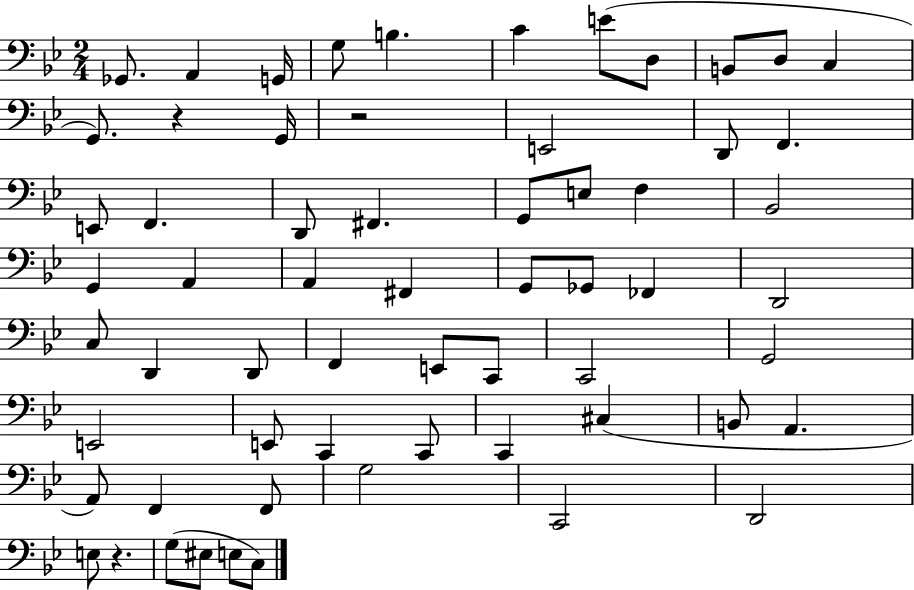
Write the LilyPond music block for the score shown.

{
  \clef bass
  \numericTimeSignature
  \time 2/4
  \key bes \major
  ges,8. a,4 g,16 | g8 b4. | c'4 e'8( d8 | b,8 d8 c4 | \break g,8.) r4 g,16 | r2 | e,2 | d,8 f,4. | \break e,8 f,4. | d,8 fis,4. | g,8 e8 f4 | bes,2 | \break g,4 a,4 | a,4 fis,4 | g,8 ges,8 fes,4 | d,2 | \break c8 d,4 d,8 | f,4 e,8 c,8 | c,2 | g,2 | \break e,2 | e,8 c,4 c,8 | c,4 cis4( | b,8 a,4. | \break a,8) f,4 f,8 | g2 | c,2 | d,2 | \break e8 r4. | g8( eis8 e8 c8) | \bar "|."
}